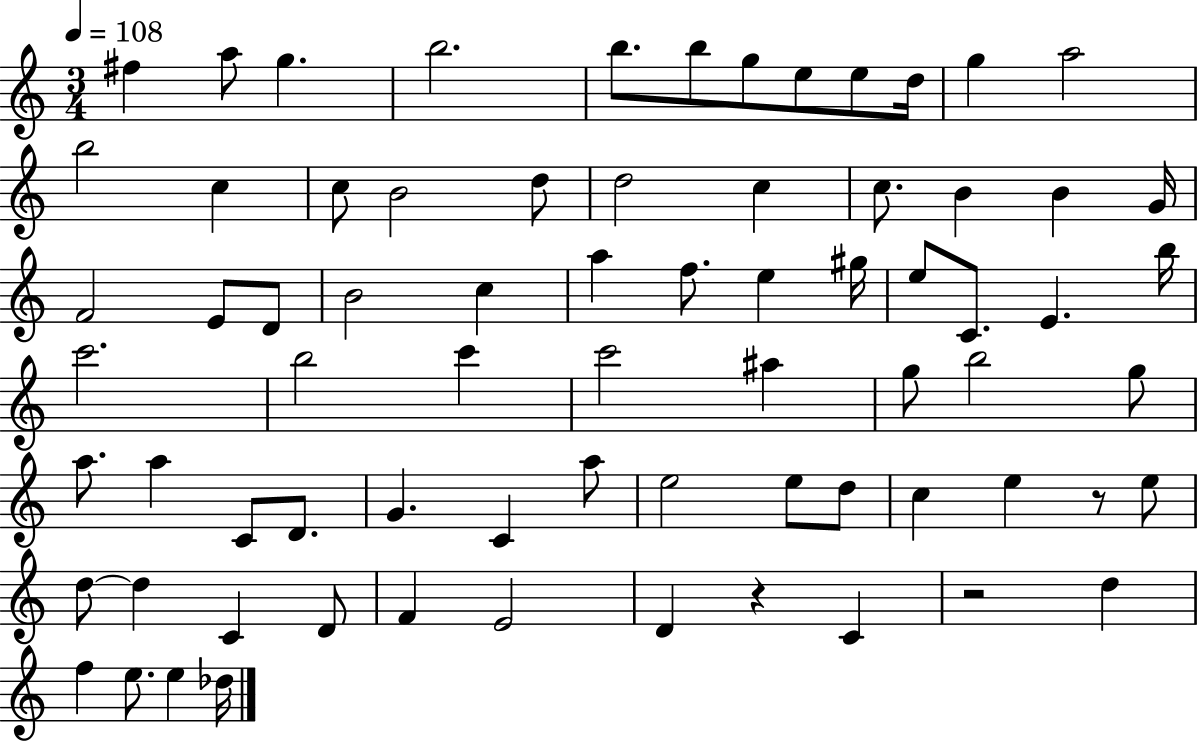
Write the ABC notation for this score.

X:1
T:
M:3/4
L:1/8
Q:1/4=108
K:C
^f2 a g3 | b6 | b3/2 b g e e d/2 | g2 a4 |
b4 c2 | c B4 d | d4 c2 | c3/2 B2 B2 G/2 |
F4 E D | B4 c2 | a2 f3/2 e2 ^g/2 | e C3/2 E3 b/2 |
c'6 | b4 c'2 | c'4 ^a2 | g b4 g |
a3/2 a2 C D3/2 | G3 C2 a | e4 e d | c2 e2 z e |
d- d2 C2 D | F2 E4 | D2 z2 C2 | z4 d2 |
f2 e3/2 e2 _d/2 |]